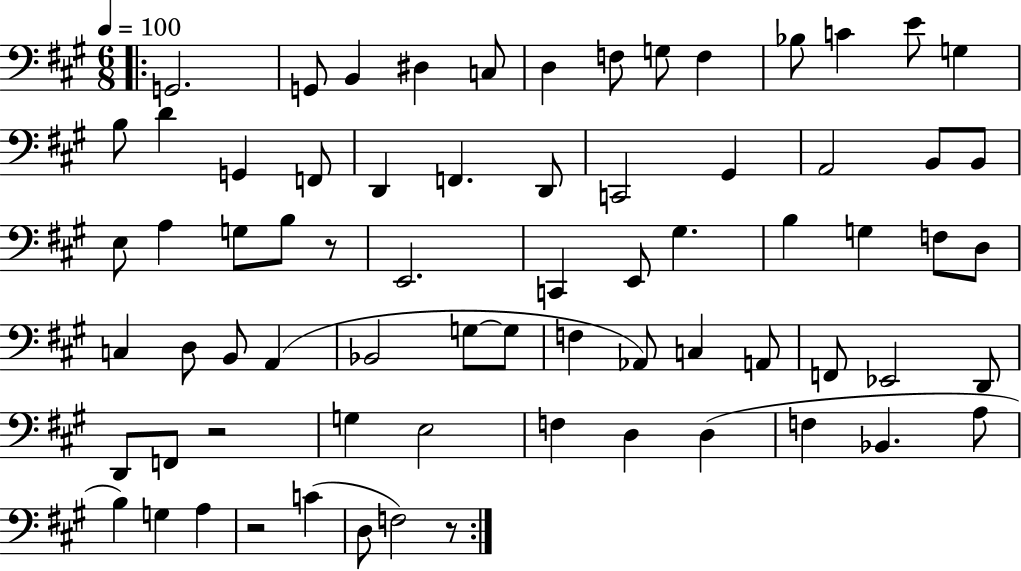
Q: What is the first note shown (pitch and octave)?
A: G2